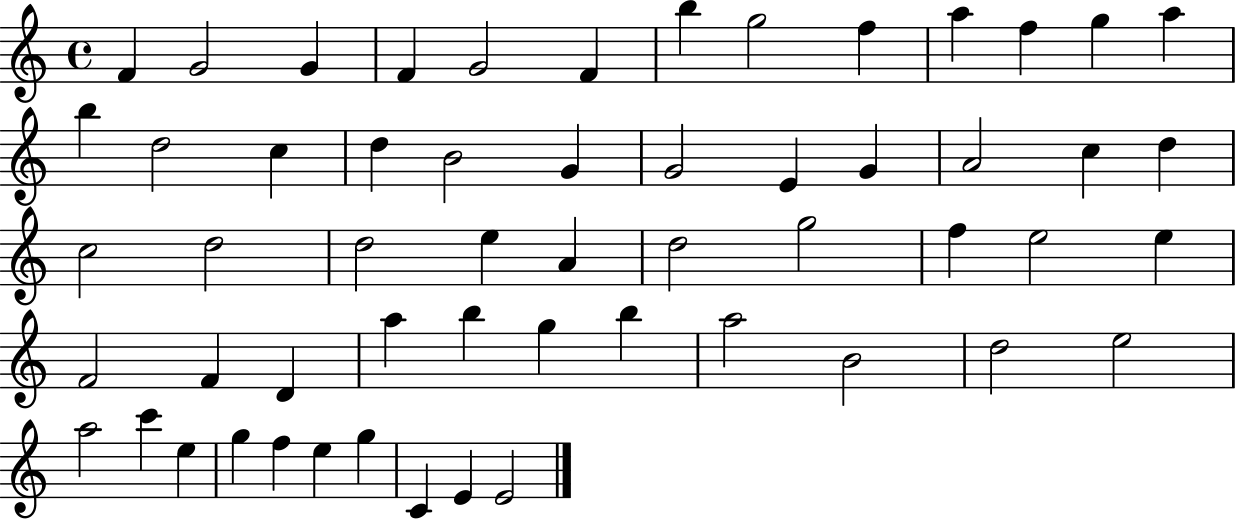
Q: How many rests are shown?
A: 0